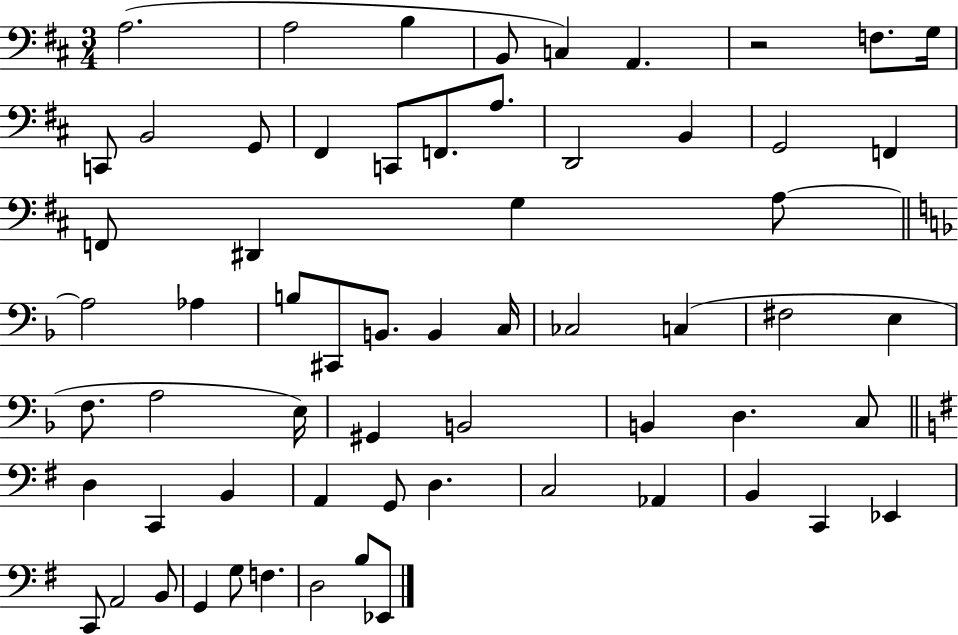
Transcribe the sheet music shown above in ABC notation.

X:1
T:
M:3/4
L:1/8
K:D clef=bass
(A,6 | A,4 B,2 | B,, =C,2) A,,3 | z4 =F,3/2 G,/2 |
=C,, B,,4 G,, | F,,2 =C,, =F,,3/2 A,3/2 | D,,4 B,,2 | G,,4 =F,,2 |
=F,, ^D,,2 G,2 A,- ||
K:F clef=bass
A,4 _A,2 | =B, ^C,, =B,,3/2 =B,,2 =C,/2 | _C,4 (=C,2 | ^F,4 E,2 |
F,3/2 A,4 E,/2) | ^G,,2 =B,,4 | =B,,2 D,3 C, ||
K:G clef=bass
D,2 C,,2 B,,2 | A,,2 G,, D,3 | C,4 _A,,2 | B,,2 C,,2 _E,,2 |
C,, A,,4 B,, | G,,2 G, =F,3 | D,4 B, _E,, |]